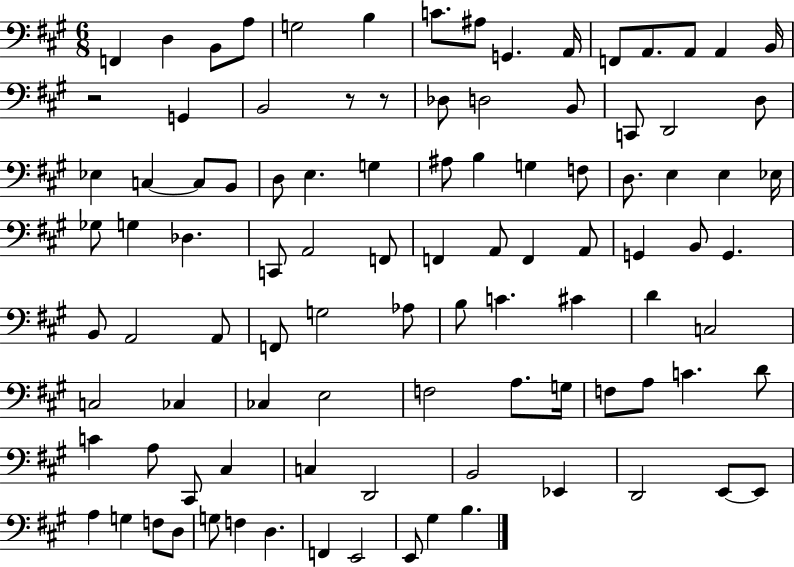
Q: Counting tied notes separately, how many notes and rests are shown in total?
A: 99